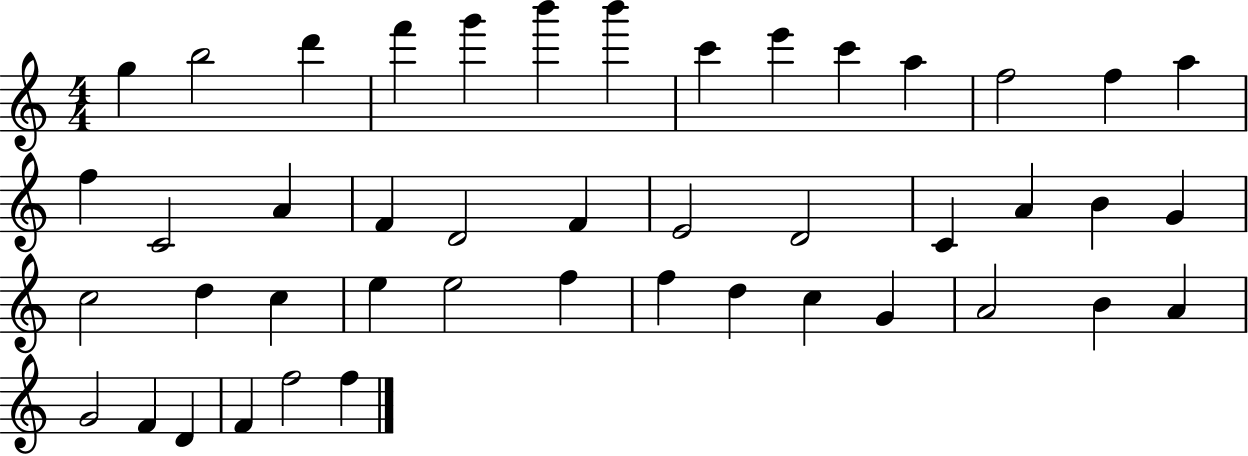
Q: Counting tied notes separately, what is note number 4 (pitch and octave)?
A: F6